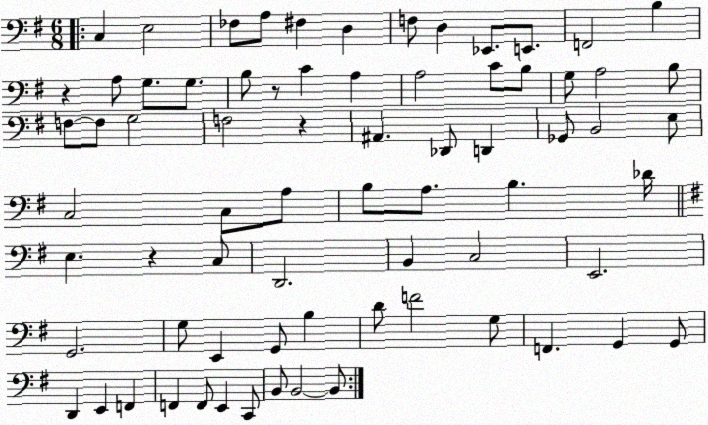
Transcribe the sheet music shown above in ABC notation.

X:1
T:
M:6/8
L:1/8
K:G clef=bass
|: C,2 E,4 | _F, A, ^F,2 D,2 | =F, D,2 _E,,3/2 =E,,3/2 | =F,,4 B,2 |
z2 A, G,3/2 G,3/2 | B, z C2 A,2 | A,4 C B, | G, A,4 B, |
=F,- =F, G,4 | =F,4 z2 | ^A,,3 _D,, =D,,2 | _G,, B,,4 E, |
C,4 C, A, | B, A,3/2 B,3 _D/2 ||
K:Em clef=bass
E,3 z2 C, | D,,6 | B,,2 C,4 | E,,6 |
G,,6 | G, E,,2 G,, B,2 | D =F4 G, | =F,,3 G,,2 G,, |
D,,2 E,,2 =F,,2 | =F,,2 =F,, E,,2 C,, | B,, B,,4- B,, :|